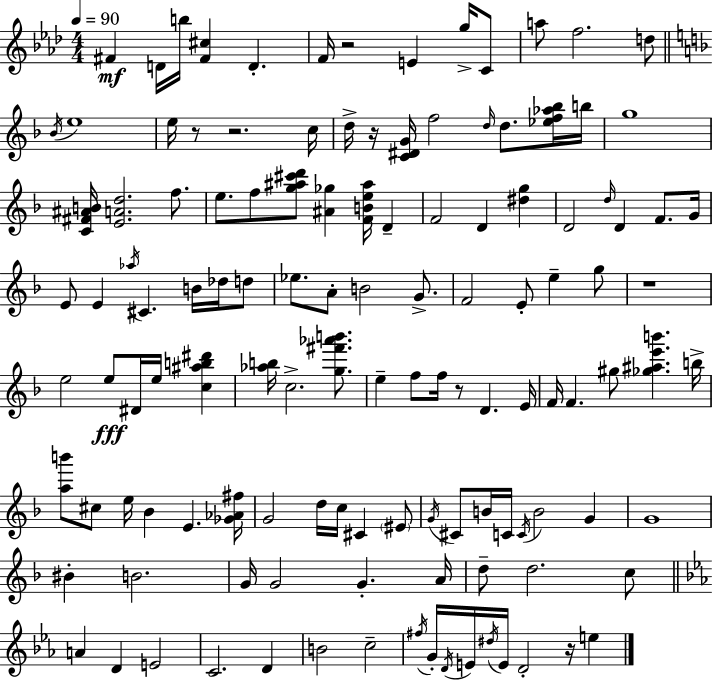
{
  \clef treble
  \numericTimeSignature
  \time 4/4
  \key f \minor
  \tempo 4 = 90
  fis'4\mf d'16 b''16 <fis' cis''>4 d'4.-. | f'16 r2 e'4 g''16-> c'8 | a''8 f''2. d''8 | \bar "||" \break \key f \major \acciaccatura { bes'16 } e''1 | e''16 r8 r2. c''16 | d''16-> r16 <c' dis' g'>16 f''2 \grace { d''16 } d''8. <ees'' f'' aes'' bes''>16 b''16 | g''1 | \break <c' fis' ais' b'>16 <e' a' d''>2. f''8. | e''8. f''8 <g'' ais'' cis''' d'''>8 <ais' ges''>4 <f' b' e'' ais''>16 d'4-- | f'2 d'4 <dis'' g''>4 | d'2 \grace { d''16 } d'4 f'8. g'16 | \break e'8 e'4 \acciaccatura { aes''16 } cis'4. b'16 des''16 d''8 | ees''8. a'8-. b'2 g'8.-> | f'2 e'8-. e''4-- g''8 | r1 | \break e''2 e''8\fff dis'16 e''16 <c'' ais'' b'' dis'''>4 | <aes'' b''>16 c''2.-> <g'' fis''' aes''' b'''>8. | e''4-- f''8 f''16 r8 d'4. e'16 | f'16 f'4. gis''8 <ges'' ais'' e''' b'''>4. b''16-> | \break <a'' b'''>8 cis''8 e''16 bes'4 e'4. <ges' aes' fis''>16 | g'2 d''16 c''16 cis'4 \parenthesize eis'8 | \acciaccatura { g'16 } cis'8 b'16 c'16 \acciaccatura { c'16 } b'2 g'4 | g'1 | \break bis'4-. b'2. | g'16 g'2 g'4.-. a'16 | d''8-- d''2. c''8 | \bar "||" \break \key c \minor a'4 d'4 e'2 | c'2. d'4 | b'2 c''2-- | \acciaccatura { fis''16 } g'16-. \acciaccatura { d'16 } e'16 \acciaccatura { dis''16 } e'16 d'2-. r16 e''4 | \break \bar "|."
}